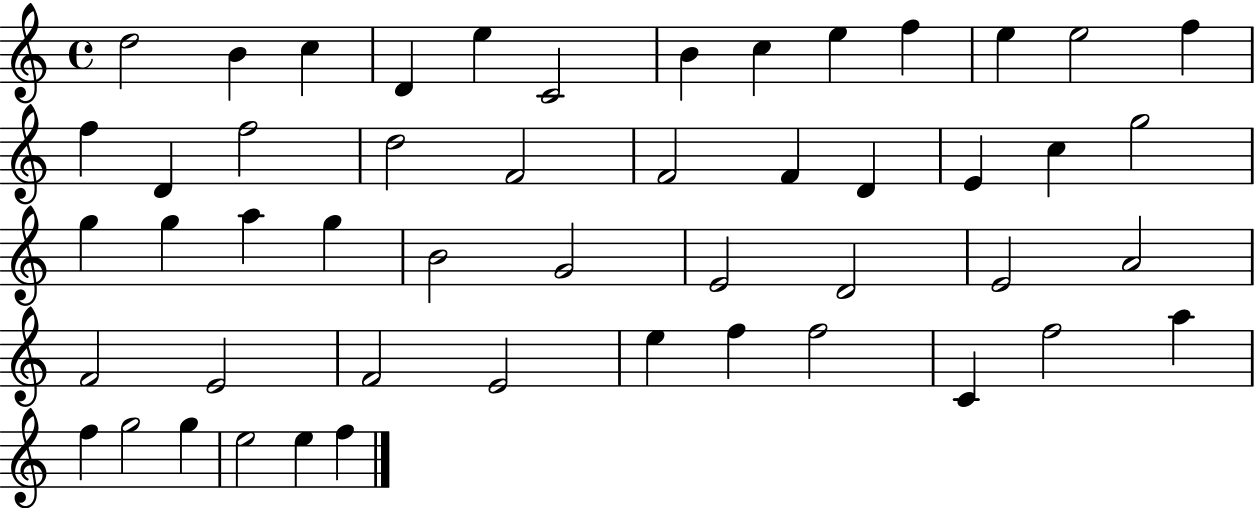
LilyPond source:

{
  \clef treble
  \time 4/4
  \defaultTimeSignature
  \key c \major
  d''2 b'4 c''4 | d'4 e''4 c'2 | b'4 c''4 e''4 f''4 | e''4 e''2 f''4 | \break f''4 d'4 f''2 | d''2 f'2 | f'2 f'4 d'4 | e'4 c''4 g''2 | \break g''4 g''4 a''4 g''4 | b'2 g'2 | e'2 d'2 | e'2 a'2 | \break f'2 e'2 | f'2 e'2 | e''4 f''4 f''2 | c'4 f''2 a''4 | \break f''4 g''2 g''4 | e''2 e''4 f''4 | \bar "|."
}